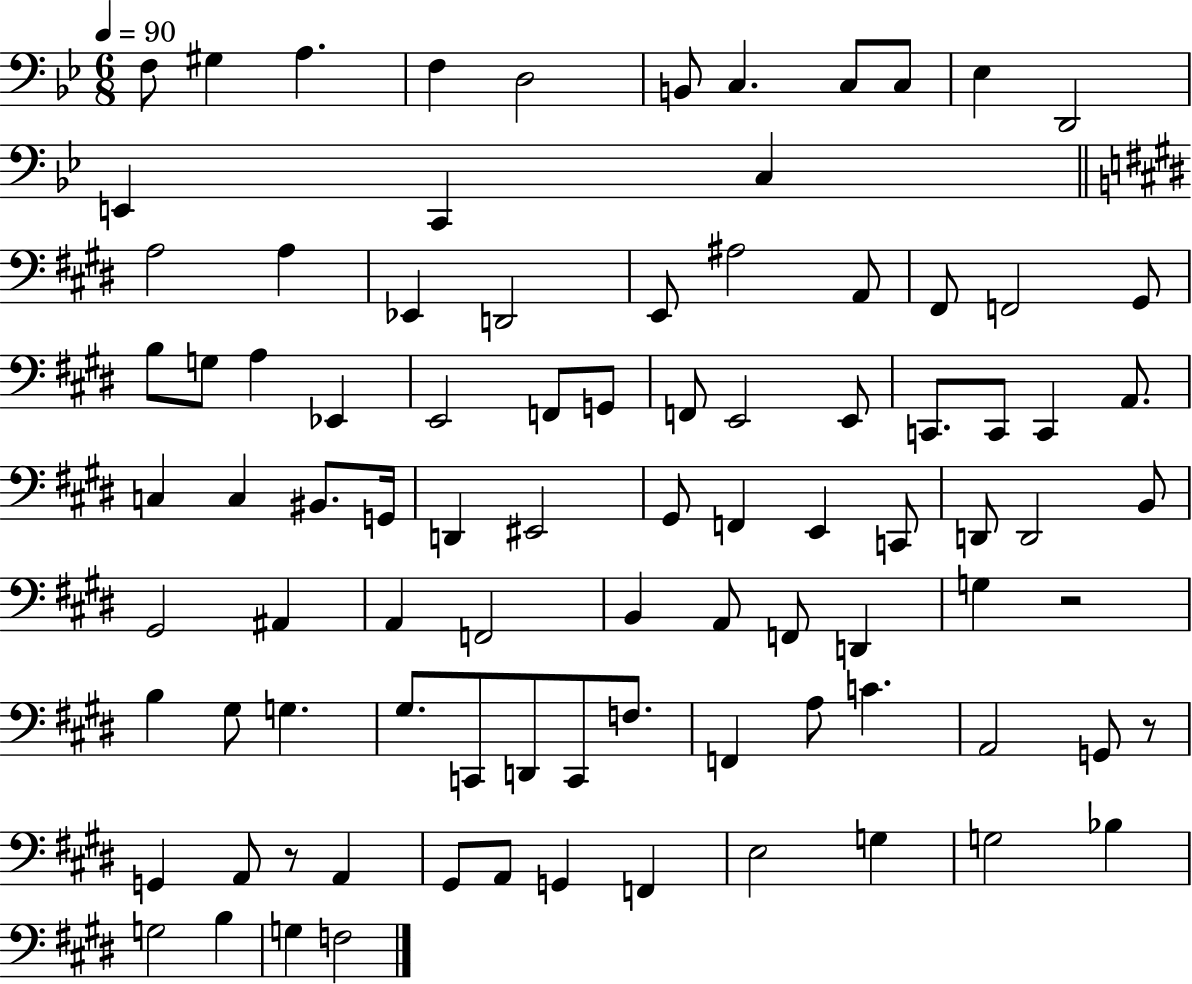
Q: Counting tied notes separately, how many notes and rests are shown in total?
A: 91